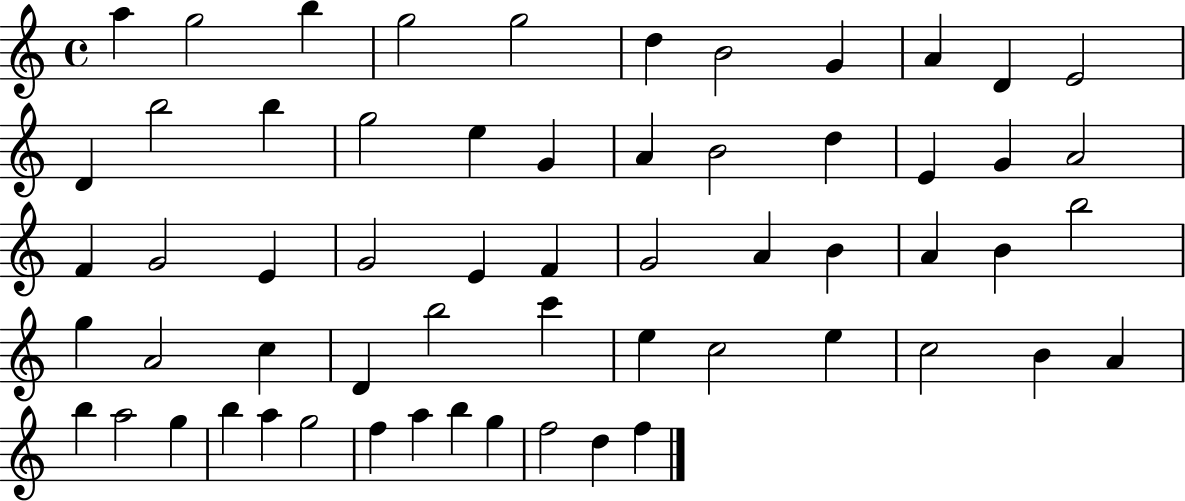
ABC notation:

X:1
T:
M:C
L:1/8
K:C
a2 g4 b2 | g4 g4 | d2 B4 G2 | A2 D2 E4 |
D2 b4 b2 | g4 e2 G2 | A2 B4 d2 | E2 G2 A4 |
F2 G4 E2 | G4 E2 F2 | G4 A2 B2 | A2 B2 b4 |
g2 A4 c2 | D2 b4 c'2 | e2 c4 e2 | c4 B2 A2 |
b2 a4 g2 | b2 a2 g4 | f2 a2 b2 g2 | f4 d2 f2 |]